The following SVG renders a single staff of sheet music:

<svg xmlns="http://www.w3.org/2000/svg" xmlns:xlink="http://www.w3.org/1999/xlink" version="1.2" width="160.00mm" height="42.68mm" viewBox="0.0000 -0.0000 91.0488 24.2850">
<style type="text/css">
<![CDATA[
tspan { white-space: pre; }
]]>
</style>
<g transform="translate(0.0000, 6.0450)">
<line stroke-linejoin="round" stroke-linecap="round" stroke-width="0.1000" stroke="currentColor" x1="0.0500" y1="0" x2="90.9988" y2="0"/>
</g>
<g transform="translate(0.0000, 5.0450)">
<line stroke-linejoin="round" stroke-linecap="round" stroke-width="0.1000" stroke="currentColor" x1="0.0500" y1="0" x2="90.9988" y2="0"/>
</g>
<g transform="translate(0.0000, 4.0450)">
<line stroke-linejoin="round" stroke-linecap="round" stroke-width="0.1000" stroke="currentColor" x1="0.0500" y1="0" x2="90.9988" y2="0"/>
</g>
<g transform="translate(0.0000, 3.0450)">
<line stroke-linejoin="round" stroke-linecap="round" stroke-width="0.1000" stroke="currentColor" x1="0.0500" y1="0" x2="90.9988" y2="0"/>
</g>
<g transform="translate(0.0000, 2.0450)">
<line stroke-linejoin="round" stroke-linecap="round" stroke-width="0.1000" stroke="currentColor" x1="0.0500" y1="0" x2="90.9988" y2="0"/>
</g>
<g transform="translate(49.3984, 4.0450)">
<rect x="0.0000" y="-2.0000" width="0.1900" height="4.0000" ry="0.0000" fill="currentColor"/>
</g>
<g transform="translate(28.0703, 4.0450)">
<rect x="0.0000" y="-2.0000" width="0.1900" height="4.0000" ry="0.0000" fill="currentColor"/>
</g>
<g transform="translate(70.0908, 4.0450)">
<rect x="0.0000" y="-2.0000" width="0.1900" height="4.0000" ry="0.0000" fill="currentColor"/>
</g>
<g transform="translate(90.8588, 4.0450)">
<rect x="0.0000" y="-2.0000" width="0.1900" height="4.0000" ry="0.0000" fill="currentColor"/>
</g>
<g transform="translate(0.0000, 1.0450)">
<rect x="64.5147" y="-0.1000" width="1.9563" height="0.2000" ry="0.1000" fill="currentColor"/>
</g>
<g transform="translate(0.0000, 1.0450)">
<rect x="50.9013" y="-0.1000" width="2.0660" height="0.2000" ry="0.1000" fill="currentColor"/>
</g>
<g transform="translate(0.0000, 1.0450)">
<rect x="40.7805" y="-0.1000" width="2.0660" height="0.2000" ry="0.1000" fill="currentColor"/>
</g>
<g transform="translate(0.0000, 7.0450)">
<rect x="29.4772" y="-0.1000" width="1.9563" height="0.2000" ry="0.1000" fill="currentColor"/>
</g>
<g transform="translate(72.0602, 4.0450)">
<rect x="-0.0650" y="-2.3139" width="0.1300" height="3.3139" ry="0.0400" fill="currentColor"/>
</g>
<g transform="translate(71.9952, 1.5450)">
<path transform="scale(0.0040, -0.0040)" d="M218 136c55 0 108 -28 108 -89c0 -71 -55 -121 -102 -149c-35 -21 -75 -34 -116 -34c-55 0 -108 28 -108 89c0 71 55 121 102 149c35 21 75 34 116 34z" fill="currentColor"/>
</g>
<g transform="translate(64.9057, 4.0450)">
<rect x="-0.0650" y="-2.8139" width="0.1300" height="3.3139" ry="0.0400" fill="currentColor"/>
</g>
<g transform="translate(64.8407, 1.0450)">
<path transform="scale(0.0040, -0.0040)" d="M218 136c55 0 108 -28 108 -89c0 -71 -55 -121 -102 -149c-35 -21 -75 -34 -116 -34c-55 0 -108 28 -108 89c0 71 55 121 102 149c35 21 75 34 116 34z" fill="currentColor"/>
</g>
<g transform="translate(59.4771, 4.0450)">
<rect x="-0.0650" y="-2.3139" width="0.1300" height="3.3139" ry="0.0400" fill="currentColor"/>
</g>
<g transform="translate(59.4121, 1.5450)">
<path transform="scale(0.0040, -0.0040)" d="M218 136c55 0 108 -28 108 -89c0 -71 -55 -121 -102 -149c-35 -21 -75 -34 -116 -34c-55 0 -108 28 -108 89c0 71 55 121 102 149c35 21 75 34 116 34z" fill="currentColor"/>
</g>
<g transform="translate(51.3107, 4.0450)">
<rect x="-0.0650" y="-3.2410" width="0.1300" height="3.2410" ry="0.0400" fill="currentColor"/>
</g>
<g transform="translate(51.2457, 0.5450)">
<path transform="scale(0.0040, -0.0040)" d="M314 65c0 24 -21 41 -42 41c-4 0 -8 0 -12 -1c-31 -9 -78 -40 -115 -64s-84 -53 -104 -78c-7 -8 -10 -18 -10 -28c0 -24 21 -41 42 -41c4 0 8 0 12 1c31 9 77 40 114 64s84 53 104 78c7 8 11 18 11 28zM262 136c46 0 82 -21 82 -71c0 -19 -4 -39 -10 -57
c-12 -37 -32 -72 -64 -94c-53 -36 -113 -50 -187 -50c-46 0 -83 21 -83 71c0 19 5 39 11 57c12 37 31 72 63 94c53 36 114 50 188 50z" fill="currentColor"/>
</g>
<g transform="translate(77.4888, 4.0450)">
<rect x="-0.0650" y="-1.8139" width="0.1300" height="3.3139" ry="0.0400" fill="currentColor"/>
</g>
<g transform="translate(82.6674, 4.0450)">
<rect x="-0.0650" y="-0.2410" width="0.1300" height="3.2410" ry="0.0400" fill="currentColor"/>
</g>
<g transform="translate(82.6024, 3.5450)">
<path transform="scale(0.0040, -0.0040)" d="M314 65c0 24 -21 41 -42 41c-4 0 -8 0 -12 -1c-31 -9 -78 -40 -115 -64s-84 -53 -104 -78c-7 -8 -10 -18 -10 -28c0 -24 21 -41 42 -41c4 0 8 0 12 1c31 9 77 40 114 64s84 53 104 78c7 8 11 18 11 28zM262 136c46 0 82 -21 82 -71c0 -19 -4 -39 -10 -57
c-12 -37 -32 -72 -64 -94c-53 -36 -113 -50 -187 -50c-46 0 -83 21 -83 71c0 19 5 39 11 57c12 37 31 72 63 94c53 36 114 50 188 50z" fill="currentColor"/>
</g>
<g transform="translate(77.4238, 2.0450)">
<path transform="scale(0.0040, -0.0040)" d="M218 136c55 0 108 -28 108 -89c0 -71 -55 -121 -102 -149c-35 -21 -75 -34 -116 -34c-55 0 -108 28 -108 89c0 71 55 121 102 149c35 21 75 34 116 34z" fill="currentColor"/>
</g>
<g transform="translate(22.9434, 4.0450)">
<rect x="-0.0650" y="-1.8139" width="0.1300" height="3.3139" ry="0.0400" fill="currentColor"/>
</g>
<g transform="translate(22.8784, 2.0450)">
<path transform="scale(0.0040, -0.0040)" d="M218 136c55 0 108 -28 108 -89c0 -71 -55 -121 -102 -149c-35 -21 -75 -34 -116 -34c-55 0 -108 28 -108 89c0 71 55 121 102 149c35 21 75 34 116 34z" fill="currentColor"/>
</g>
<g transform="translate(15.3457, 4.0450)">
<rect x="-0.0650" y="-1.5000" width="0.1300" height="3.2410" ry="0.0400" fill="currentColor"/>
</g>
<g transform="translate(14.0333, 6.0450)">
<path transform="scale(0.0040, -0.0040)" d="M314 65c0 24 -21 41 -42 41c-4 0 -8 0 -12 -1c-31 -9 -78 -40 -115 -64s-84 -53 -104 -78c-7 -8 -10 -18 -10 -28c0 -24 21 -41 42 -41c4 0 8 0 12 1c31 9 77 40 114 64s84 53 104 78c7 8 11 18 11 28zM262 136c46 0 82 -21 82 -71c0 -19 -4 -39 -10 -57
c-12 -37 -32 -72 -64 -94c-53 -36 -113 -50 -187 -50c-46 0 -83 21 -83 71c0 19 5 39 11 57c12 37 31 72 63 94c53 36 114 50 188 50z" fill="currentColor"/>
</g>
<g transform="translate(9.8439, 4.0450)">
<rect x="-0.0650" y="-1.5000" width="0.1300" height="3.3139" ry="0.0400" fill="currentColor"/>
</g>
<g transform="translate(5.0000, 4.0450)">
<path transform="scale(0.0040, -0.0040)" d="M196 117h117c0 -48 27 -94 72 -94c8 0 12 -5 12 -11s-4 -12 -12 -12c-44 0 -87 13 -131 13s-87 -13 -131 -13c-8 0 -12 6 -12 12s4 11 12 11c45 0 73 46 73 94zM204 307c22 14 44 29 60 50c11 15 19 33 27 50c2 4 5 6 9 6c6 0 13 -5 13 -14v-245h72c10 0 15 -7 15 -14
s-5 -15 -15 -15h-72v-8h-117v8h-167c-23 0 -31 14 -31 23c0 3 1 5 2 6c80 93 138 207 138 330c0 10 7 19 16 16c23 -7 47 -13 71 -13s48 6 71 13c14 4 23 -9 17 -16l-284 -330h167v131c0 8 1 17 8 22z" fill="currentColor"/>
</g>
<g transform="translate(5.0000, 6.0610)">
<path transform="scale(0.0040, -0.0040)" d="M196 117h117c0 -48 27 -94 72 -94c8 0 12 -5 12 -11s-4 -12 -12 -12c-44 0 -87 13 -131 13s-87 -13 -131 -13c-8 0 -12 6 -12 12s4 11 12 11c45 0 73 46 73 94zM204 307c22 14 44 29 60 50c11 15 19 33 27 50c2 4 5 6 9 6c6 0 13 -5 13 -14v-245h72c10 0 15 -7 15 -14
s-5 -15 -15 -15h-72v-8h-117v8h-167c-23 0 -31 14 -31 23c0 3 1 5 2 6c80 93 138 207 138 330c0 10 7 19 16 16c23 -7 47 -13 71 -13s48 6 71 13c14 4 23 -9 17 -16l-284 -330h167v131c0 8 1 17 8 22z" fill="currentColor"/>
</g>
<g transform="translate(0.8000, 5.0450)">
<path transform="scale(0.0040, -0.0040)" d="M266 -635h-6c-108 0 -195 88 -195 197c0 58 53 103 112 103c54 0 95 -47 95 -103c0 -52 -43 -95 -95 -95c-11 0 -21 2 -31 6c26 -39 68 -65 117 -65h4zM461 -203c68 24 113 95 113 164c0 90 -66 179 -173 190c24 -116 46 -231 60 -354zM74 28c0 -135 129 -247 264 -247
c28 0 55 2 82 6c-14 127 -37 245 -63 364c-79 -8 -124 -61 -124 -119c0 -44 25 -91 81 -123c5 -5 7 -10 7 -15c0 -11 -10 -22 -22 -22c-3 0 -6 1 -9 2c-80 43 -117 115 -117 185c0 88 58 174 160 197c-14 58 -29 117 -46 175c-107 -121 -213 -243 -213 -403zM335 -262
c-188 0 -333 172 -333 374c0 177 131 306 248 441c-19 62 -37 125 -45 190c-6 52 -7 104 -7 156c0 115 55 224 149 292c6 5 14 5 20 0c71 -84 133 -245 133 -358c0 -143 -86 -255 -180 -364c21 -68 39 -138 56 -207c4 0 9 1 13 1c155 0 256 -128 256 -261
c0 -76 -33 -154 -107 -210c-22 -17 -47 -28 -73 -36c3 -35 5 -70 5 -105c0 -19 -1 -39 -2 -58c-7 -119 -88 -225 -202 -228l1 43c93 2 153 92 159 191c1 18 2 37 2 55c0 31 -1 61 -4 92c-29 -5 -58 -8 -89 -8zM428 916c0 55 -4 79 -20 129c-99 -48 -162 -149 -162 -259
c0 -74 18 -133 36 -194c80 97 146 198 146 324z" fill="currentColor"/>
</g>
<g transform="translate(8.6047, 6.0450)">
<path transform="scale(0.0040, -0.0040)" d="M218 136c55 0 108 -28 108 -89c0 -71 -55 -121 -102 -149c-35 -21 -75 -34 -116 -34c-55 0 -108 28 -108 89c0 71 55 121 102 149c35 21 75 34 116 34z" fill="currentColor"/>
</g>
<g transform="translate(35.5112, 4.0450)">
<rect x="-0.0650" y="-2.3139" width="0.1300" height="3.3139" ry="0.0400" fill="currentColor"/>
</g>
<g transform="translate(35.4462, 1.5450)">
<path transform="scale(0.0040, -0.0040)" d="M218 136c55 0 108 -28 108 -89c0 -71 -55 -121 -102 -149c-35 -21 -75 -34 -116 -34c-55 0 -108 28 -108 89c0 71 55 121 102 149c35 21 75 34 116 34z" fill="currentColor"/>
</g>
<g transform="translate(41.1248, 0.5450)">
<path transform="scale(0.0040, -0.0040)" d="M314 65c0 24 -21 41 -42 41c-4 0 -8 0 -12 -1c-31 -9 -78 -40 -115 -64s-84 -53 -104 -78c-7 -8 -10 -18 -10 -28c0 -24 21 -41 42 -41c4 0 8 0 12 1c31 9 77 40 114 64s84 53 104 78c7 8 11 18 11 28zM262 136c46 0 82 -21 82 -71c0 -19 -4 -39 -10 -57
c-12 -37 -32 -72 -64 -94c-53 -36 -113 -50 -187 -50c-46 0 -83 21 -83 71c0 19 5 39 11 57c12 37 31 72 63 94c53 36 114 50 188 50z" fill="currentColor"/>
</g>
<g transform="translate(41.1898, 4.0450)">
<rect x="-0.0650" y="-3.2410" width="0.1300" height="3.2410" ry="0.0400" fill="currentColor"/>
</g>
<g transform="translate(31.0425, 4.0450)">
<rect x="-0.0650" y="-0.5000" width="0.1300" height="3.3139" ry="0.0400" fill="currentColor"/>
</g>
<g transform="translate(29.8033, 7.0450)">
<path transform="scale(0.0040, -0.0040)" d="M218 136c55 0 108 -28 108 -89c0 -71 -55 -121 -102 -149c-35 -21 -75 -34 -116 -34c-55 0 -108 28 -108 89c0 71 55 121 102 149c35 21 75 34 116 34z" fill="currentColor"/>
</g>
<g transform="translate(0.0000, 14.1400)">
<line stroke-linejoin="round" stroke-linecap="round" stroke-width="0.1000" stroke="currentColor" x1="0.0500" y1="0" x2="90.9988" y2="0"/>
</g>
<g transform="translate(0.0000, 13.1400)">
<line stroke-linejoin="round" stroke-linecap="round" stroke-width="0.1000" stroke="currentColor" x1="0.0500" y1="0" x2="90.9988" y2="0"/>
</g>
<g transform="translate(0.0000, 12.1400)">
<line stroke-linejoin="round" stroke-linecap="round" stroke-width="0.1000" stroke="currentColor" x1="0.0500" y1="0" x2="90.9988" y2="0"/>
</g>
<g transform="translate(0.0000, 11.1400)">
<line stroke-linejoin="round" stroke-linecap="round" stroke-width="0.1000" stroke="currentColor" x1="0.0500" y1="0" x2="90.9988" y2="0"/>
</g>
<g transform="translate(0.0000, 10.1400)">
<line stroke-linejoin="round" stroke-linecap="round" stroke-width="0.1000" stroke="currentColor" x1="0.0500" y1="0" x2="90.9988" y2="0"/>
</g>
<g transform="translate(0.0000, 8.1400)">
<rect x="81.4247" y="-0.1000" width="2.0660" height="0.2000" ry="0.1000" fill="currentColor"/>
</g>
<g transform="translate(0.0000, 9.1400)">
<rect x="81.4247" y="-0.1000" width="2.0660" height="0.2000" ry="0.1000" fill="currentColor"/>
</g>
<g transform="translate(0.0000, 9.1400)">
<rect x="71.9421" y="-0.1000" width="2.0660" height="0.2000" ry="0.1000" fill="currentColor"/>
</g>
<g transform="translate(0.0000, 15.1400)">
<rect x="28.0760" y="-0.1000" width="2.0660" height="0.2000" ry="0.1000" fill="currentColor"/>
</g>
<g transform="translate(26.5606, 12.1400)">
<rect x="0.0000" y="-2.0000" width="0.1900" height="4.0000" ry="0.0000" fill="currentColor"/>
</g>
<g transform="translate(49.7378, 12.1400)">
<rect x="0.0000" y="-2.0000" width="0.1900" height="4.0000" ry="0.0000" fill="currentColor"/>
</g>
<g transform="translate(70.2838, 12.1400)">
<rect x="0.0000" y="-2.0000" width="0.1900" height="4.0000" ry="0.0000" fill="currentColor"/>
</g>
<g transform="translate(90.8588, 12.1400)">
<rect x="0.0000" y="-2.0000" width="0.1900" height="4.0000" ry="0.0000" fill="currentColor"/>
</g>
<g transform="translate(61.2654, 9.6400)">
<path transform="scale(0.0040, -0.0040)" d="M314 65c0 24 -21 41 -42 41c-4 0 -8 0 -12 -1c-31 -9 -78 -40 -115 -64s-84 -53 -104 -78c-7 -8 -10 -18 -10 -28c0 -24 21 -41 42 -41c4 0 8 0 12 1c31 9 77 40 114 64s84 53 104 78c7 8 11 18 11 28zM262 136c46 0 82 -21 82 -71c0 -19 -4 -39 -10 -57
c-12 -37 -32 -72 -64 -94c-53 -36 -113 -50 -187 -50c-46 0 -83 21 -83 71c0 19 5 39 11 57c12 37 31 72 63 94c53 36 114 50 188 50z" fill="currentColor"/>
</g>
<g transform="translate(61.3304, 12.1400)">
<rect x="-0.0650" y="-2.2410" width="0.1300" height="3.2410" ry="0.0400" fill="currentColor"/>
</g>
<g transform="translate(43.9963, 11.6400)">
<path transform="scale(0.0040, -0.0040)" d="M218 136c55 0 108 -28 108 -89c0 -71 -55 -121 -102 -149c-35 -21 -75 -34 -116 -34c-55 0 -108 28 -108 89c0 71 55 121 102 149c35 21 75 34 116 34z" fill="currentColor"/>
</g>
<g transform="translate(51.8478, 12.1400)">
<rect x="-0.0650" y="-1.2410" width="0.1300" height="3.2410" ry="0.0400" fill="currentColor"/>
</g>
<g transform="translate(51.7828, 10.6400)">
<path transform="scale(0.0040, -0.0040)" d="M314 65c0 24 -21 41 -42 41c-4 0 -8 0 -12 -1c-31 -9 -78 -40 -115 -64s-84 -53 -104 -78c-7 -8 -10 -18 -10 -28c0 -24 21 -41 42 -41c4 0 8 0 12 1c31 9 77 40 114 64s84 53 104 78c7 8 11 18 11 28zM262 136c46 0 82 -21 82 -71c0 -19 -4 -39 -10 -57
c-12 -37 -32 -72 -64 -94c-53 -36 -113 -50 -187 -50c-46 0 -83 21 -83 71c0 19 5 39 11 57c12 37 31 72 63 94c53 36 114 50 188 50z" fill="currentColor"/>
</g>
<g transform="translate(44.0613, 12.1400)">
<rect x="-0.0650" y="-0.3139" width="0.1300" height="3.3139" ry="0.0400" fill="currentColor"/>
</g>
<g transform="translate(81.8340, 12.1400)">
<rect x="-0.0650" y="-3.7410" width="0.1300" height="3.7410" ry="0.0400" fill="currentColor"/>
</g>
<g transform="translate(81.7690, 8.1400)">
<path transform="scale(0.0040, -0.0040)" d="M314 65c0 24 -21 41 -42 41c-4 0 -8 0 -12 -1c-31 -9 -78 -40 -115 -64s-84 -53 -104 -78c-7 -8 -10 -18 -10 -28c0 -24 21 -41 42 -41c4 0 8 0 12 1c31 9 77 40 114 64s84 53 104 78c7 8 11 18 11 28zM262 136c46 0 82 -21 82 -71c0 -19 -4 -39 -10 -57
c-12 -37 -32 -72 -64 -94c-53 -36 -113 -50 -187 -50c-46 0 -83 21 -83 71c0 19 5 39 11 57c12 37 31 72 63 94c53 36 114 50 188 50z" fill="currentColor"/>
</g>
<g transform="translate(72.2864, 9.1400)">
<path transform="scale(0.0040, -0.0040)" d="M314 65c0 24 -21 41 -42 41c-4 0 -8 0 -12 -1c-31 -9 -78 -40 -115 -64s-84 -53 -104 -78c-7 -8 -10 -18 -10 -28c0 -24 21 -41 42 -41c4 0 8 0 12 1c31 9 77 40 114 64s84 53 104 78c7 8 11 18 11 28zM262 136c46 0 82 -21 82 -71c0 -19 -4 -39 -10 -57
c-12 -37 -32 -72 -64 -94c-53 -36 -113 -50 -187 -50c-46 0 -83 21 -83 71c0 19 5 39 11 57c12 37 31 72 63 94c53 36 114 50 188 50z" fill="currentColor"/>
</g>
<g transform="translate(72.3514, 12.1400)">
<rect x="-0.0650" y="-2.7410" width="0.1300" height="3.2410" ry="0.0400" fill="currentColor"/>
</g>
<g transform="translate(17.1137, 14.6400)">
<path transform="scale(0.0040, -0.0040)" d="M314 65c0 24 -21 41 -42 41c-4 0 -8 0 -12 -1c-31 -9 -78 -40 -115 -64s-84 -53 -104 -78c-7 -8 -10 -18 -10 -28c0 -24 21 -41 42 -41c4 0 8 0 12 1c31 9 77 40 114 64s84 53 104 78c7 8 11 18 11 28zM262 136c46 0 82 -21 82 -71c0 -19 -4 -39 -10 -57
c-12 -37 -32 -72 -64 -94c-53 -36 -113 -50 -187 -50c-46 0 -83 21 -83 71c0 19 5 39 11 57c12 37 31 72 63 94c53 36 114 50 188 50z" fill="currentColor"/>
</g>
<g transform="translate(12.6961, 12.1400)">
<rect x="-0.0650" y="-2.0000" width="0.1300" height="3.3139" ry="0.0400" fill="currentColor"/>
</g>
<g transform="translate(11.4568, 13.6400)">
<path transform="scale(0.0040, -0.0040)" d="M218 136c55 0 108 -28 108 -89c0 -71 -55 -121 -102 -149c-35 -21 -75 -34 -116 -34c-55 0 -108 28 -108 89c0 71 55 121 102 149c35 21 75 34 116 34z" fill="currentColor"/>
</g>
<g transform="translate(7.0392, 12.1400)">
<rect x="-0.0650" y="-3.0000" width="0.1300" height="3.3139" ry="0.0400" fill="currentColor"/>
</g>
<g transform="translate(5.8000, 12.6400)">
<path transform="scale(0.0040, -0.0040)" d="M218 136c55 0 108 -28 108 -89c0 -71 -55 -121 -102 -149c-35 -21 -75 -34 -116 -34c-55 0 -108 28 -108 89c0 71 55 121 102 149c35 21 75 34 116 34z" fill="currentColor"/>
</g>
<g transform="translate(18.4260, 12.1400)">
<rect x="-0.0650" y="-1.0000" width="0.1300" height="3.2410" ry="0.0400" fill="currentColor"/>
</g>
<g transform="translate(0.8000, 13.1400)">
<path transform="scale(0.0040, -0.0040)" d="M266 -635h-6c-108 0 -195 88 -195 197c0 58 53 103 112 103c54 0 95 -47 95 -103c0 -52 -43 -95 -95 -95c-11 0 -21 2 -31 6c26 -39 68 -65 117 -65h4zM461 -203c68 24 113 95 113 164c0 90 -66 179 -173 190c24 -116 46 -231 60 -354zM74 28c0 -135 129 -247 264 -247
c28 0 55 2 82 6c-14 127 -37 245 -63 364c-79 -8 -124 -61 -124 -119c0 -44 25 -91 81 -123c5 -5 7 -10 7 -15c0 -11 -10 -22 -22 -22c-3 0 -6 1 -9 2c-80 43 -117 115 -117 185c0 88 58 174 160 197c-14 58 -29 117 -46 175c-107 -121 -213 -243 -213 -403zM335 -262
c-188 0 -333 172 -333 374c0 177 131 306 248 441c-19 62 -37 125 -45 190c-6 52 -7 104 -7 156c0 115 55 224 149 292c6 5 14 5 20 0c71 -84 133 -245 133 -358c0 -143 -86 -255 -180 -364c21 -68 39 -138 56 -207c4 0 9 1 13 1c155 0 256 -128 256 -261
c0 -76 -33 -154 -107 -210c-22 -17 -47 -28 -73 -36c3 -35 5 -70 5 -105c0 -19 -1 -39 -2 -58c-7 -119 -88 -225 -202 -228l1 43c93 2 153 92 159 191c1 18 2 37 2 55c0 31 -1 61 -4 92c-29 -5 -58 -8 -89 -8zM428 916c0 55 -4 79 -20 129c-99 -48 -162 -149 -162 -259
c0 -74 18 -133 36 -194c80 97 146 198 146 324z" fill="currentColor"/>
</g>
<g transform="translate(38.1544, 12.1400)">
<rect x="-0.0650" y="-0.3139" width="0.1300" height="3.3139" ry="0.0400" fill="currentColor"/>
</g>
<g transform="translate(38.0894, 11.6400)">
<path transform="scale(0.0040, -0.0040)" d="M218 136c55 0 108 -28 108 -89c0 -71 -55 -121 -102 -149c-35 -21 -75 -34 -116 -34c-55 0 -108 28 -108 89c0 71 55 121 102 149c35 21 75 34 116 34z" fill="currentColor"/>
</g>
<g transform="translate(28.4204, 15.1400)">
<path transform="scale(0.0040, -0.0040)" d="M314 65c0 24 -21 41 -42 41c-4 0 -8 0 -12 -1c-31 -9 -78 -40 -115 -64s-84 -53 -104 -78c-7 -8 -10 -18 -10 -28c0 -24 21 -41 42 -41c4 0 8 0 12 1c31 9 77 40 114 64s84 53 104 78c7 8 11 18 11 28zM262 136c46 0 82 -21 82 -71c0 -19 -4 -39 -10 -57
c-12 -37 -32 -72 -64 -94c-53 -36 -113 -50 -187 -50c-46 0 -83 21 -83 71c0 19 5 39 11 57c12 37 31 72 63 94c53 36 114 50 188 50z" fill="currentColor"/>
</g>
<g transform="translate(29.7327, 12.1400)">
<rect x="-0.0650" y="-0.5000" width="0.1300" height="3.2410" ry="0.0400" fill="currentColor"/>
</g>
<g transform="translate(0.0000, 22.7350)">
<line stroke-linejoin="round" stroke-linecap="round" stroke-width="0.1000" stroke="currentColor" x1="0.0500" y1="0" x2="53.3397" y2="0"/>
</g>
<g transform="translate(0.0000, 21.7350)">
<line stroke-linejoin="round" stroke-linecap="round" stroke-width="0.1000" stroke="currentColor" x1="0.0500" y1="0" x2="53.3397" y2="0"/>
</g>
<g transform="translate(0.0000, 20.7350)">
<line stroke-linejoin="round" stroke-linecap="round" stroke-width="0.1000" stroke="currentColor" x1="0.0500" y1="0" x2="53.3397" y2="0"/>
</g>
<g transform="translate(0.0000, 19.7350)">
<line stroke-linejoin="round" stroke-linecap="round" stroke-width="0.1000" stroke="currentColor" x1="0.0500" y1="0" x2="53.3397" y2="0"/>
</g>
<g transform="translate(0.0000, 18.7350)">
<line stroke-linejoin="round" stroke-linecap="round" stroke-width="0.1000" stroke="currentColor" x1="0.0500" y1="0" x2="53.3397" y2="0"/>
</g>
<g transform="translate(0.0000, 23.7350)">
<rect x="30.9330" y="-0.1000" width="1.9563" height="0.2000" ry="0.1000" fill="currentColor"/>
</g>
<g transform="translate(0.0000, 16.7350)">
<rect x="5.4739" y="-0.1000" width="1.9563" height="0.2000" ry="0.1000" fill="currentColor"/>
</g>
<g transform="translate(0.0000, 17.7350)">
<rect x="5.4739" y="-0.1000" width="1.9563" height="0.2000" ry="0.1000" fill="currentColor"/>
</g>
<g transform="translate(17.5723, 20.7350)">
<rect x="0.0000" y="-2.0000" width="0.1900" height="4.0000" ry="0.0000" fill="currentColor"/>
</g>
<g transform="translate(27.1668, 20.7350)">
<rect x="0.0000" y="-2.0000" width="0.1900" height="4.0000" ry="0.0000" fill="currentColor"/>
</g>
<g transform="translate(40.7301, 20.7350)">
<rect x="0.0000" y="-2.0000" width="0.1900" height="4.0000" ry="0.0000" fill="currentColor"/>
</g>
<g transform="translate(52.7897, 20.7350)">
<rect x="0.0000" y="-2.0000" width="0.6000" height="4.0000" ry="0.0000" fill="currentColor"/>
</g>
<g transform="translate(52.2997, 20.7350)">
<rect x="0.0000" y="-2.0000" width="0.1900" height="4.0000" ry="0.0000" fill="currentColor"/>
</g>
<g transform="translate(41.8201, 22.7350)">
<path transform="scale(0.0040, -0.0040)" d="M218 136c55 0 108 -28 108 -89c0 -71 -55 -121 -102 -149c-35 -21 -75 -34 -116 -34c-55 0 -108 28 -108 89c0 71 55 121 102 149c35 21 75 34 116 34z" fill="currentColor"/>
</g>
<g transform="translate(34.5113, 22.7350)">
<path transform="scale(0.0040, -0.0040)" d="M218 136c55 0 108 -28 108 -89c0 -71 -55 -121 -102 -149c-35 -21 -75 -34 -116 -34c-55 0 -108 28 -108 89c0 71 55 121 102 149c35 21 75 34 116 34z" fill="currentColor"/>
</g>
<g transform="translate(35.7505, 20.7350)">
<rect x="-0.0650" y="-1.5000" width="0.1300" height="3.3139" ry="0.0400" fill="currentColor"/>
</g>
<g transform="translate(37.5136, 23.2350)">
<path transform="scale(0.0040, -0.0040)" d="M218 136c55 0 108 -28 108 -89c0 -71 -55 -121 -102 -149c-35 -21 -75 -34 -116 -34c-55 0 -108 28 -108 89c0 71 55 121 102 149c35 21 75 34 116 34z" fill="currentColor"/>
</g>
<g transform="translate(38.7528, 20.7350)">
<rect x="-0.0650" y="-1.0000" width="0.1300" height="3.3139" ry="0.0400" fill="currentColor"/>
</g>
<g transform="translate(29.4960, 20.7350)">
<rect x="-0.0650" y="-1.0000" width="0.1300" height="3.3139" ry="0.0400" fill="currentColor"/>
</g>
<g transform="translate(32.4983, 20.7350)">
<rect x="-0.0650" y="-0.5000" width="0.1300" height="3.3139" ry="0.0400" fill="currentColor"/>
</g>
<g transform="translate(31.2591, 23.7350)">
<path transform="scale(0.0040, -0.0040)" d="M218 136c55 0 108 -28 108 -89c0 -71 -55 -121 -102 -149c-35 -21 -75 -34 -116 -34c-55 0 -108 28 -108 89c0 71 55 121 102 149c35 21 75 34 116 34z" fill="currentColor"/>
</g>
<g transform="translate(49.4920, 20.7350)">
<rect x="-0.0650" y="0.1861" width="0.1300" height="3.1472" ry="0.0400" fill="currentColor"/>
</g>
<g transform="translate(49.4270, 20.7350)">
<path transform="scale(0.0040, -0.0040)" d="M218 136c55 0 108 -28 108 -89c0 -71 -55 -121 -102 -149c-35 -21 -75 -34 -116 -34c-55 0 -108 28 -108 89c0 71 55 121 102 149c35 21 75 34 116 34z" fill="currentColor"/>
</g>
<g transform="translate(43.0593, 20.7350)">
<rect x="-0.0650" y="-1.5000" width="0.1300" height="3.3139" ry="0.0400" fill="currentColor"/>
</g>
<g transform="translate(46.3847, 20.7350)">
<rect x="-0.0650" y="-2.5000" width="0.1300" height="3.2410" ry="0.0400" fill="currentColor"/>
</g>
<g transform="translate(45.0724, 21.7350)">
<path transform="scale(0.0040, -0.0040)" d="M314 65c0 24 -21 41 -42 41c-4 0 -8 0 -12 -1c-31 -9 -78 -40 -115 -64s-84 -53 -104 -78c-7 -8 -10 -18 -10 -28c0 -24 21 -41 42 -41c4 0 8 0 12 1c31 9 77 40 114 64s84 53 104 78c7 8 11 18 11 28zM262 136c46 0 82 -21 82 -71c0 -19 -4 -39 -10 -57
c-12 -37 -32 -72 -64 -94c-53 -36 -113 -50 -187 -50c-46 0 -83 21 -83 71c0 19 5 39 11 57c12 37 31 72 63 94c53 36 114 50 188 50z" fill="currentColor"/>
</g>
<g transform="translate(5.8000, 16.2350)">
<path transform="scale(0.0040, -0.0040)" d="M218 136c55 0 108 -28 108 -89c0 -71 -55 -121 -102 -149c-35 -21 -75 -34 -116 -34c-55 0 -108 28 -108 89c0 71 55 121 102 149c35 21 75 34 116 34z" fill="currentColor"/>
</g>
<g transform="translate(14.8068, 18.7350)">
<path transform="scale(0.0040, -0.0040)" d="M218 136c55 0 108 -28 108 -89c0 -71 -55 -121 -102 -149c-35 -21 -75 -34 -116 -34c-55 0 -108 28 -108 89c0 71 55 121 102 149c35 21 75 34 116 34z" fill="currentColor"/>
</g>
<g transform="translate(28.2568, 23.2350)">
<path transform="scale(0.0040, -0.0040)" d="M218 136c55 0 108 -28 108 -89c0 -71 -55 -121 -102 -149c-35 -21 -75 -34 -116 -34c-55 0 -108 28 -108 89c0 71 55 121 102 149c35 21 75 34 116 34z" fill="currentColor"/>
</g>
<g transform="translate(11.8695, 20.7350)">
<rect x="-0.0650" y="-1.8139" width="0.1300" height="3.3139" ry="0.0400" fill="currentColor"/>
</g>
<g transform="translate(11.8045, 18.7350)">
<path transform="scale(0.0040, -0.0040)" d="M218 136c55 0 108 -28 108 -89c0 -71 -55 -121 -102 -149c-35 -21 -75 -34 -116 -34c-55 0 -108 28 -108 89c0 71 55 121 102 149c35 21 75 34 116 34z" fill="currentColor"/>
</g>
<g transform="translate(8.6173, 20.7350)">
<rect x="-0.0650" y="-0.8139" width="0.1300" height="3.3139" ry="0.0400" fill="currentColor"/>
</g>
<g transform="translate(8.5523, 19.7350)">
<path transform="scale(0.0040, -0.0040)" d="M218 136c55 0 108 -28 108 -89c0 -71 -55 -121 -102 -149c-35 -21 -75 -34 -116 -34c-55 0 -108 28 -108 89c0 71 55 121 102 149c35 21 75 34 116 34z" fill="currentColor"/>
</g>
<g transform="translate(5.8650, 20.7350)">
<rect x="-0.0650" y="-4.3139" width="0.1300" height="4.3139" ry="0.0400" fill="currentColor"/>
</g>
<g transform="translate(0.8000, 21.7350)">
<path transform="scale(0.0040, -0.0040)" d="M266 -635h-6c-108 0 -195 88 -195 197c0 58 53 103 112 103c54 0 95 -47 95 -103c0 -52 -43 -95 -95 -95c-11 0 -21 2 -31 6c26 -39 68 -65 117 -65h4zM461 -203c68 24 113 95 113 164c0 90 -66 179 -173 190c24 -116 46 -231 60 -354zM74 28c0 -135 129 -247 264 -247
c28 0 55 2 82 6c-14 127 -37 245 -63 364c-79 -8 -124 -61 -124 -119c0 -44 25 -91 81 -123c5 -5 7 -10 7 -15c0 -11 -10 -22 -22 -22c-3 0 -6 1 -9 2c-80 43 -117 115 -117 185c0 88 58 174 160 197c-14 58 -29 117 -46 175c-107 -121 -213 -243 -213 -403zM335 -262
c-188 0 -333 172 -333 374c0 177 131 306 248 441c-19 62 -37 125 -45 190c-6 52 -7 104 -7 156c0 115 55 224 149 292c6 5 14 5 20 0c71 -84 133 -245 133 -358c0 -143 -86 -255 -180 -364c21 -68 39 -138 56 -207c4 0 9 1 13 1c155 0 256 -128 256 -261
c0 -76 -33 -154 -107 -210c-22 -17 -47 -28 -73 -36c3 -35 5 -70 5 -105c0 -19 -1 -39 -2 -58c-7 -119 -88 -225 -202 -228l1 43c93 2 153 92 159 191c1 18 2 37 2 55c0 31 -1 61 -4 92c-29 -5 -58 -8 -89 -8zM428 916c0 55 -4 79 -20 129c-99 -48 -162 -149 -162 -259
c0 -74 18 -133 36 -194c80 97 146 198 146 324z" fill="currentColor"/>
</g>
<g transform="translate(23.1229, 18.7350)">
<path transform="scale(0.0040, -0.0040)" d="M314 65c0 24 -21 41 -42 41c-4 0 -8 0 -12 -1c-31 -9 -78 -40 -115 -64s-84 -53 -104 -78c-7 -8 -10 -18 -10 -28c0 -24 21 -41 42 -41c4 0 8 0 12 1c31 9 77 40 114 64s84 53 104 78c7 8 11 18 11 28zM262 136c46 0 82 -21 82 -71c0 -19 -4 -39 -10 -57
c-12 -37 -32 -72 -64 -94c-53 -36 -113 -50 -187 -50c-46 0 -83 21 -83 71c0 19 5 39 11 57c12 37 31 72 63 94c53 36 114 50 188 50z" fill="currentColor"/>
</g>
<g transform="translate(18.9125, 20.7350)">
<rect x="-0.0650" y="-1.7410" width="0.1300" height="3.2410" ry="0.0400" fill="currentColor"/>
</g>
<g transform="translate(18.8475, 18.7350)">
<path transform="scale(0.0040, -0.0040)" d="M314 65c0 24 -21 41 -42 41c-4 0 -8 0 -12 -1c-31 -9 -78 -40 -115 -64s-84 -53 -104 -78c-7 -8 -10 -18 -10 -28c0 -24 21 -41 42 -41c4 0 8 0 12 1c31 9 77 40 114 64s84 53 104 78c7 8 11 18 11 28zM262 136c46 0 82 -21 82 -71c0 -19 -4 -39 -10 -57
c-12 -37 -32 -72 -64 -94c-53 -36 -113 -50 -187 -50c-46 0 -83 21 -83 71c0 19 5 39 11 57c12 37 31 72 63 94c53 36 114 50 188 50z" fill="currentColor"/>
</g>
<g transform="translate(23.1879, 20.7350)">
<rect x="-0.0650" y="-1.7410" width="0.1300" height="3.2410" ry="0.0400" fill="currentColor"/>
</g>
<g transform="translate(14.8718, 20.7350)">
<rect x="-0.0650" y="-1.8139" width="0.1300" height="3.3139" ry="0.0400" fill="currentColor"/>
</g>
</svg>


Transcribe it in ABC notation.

X:1
T:
M:4/4
L:1/8
K:C
E2 E4 f2 | C2 g2 b4 | b4 g2 a2 | g2 f2 c4 |
A2 F2 D4 | C4 c2 c2 | e4 g4 | a4 c'4 |
d'2 d2 f2 f2 | f4 f4 | D2 C2 E2 D2 | E2 G4 B2 |]